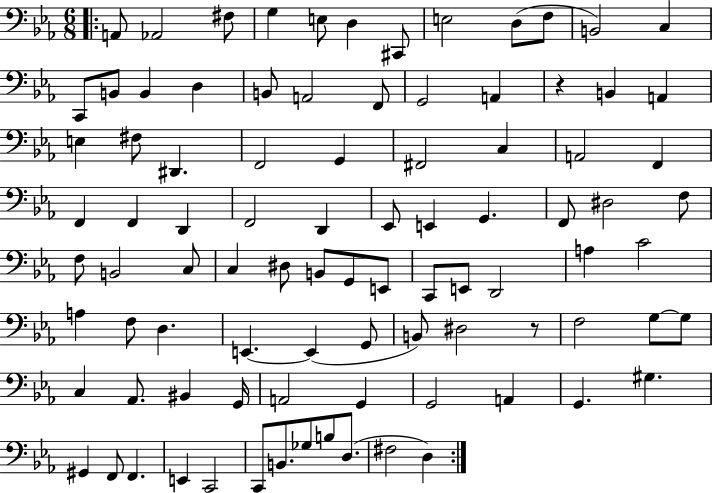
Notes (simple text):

A2/e Ab2/h F#3/e G3/q E3/e D3/q C#2/e E3/h D3/e F3/e B2/h C3/q C2/e B2/e B2/q D3/q B2/e A2/h F2/e G2/h A2/q R/q B2/q A2/q E3/q F#3/e D#2/q. F2/h G2/q F#2/h C3/q A2/h F2/q F2/q F2/q D2/q F2/h D2/q Eb2/e E2/q G2/q. F2/e D#3/h F3/e F3/e B2/h C3/e C3/q D#3/e B2/e G2/e E2/e C2/e E2/e D2/h A3/q C4/h A3/q F3/e D3/q. E2/q. E2/q G2/e B2/e D#3/h R/e F3/h G3/e G3/e C3/q Ab2/e. B#2/q G2/s A2/h G2/q G2/h A2/q G2/q. G#3/q. G#2/q F2/e F2/q. E2/q C2/h C2/e B2/e. Gb3/e B3/e D3/e. F#3/h D3/q